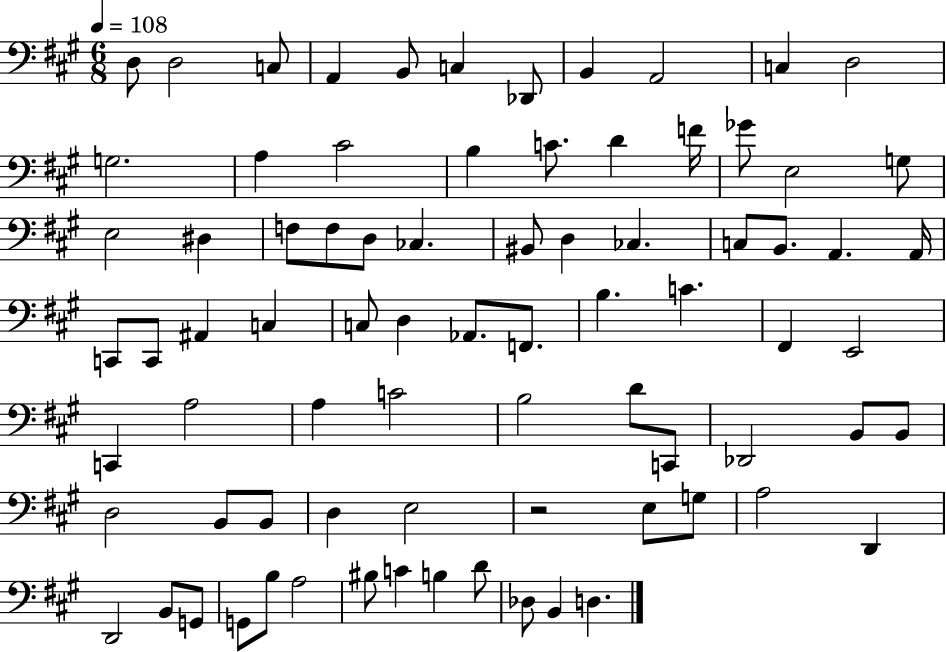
{
  \clef bass
  \numericTimeSignature
  \time 6/8
  \key a \major
  \tempo 4 = 108
  d8 d2 c8 | a,4 b,8 c4 des,8 | b,4 a,2 | c4 d2 | \break g2. | a4 cis'2 | b4 c'8. d'4 f'16 | ges'8 e2 g8 | \break e2 dis4 | f8 f8 d8 ces4. | bis,8 d4 ces4. | c8 b,8. a,4. a,16 | \break c,8 c,8 ais,4 c4 | c8 d4 aes,8. f,8. | b4. c'4. | fis,4 e,2 | \break c,4 a2 | a4 c'2 | b2 d'8 c,8 | des,2 b,8 b,8 | \break d2 b,8 b,8 | d4 e2 | r2 e8 g8 | a2 d,4 | \break d,2 b,8 g,8 | g,8 b8 a2 | bis8 c'4 b4 d'8 | des8 b,4 d4. | \break \bar "|."
}